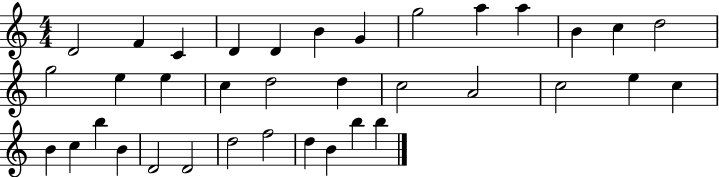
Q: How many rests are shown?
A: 0